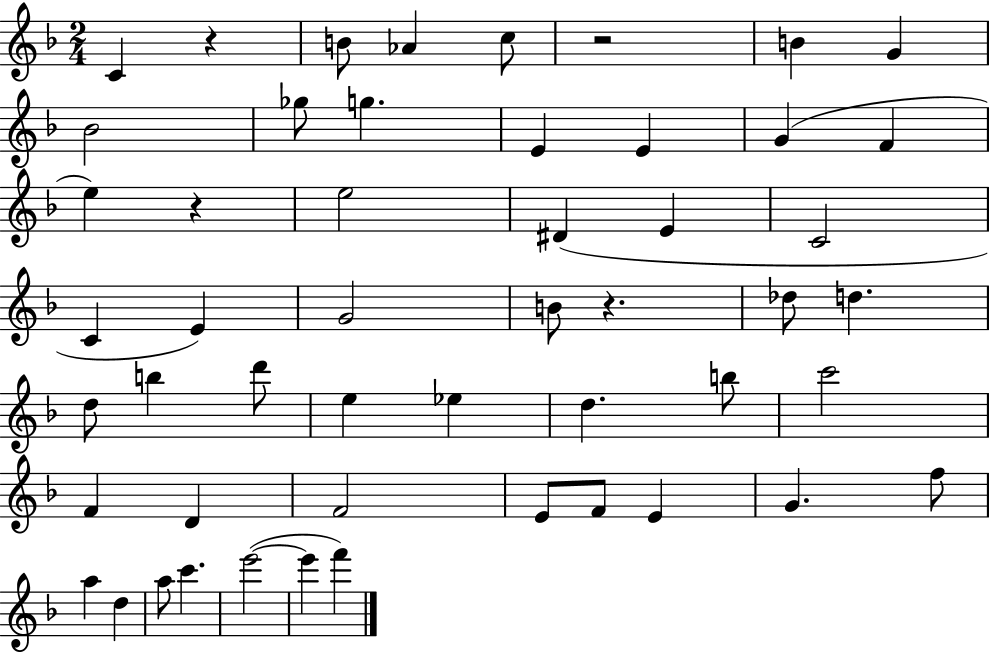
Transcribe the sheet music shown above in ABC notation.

X:1
T:
M:2/4
L:1/8
K:F
C2 z2 | =B _A2 c | z4 | =B2 G2 |
B4 | _g =g3 | E2 E2 | (G2 F2 |
e2) z2 | e4 | (^D2 E2 | C4 |
C2 E2) | G4 | =B z3 | _d =d3 |
d =b2 d' | e2 _e2 | d3 =b | c'4 |
F2 D2 | F4 | E F E2 | G3 f |
a2 d2 | a c'3 | (e'4- | e'2 f'2) |]